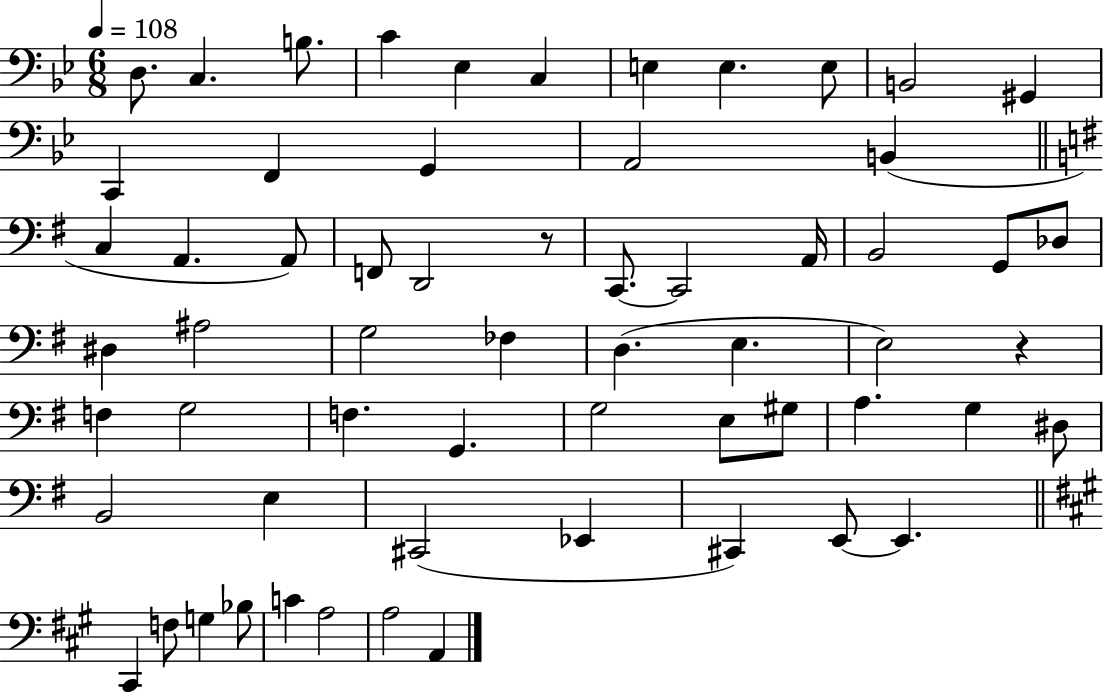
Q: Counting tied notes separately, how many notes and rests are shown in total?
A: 61